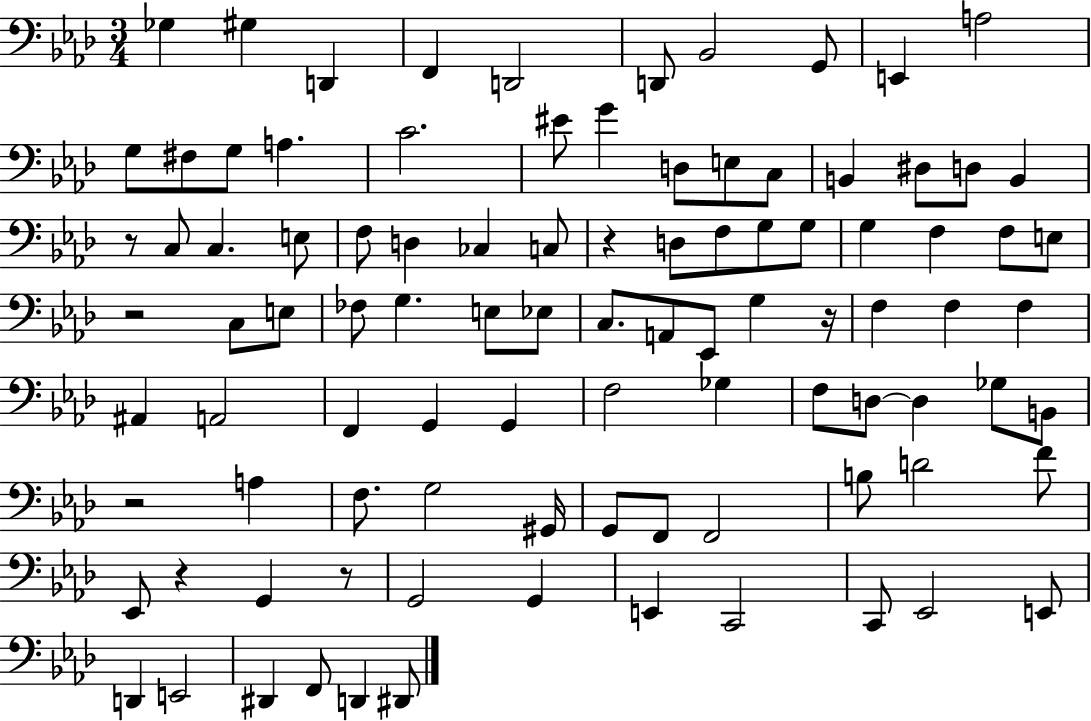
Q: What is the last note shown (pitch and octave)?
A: D#2